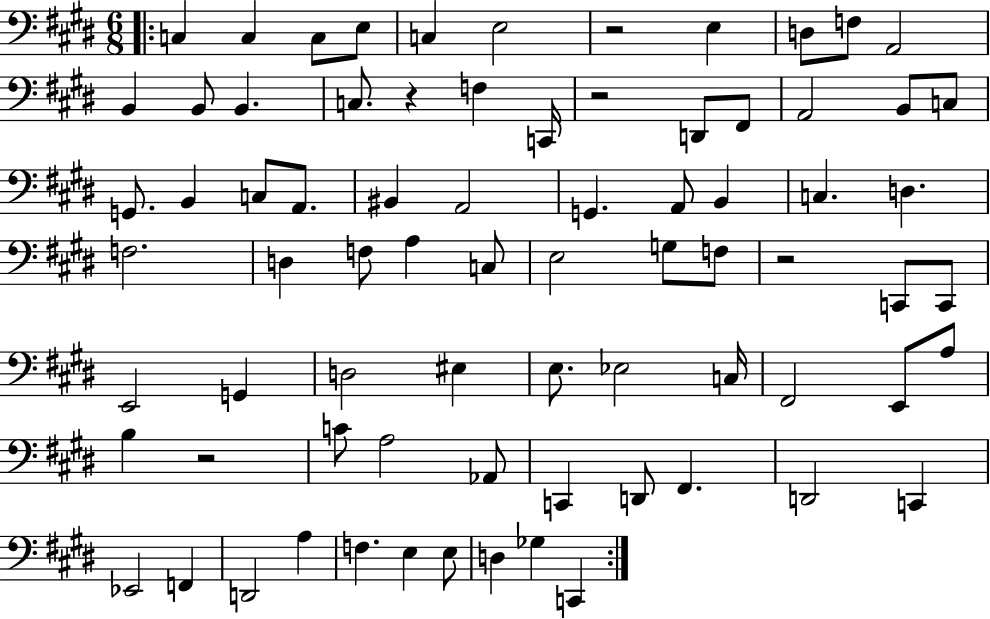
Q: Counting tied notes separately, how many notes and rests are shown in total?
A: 76